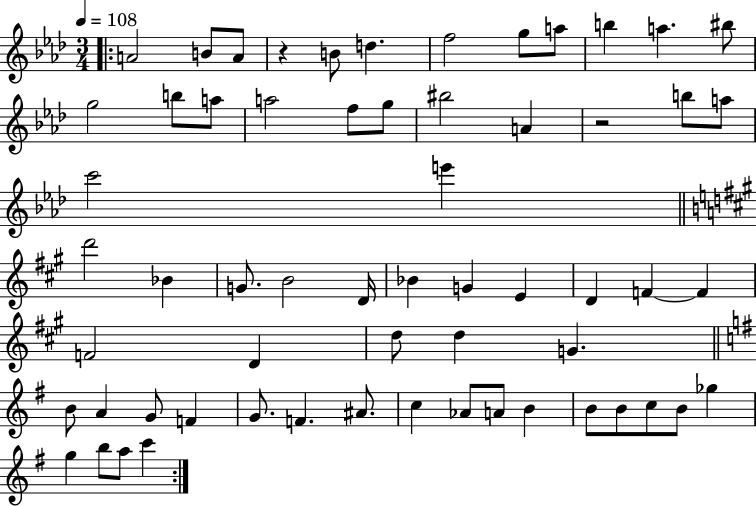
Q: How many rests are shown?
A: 2